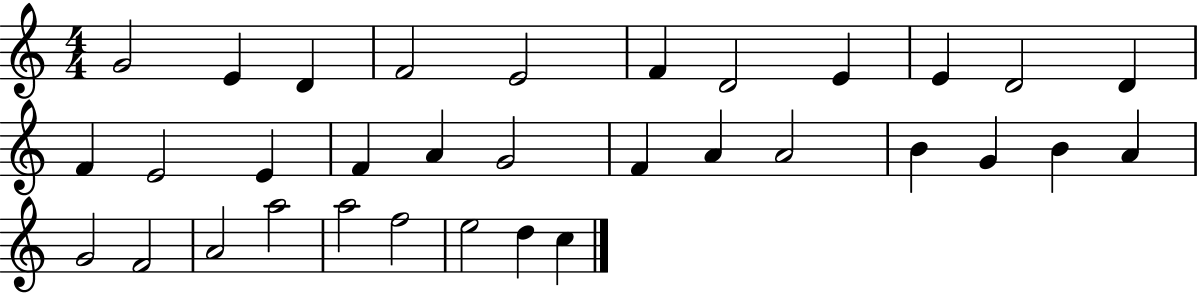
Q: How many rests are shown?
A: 0